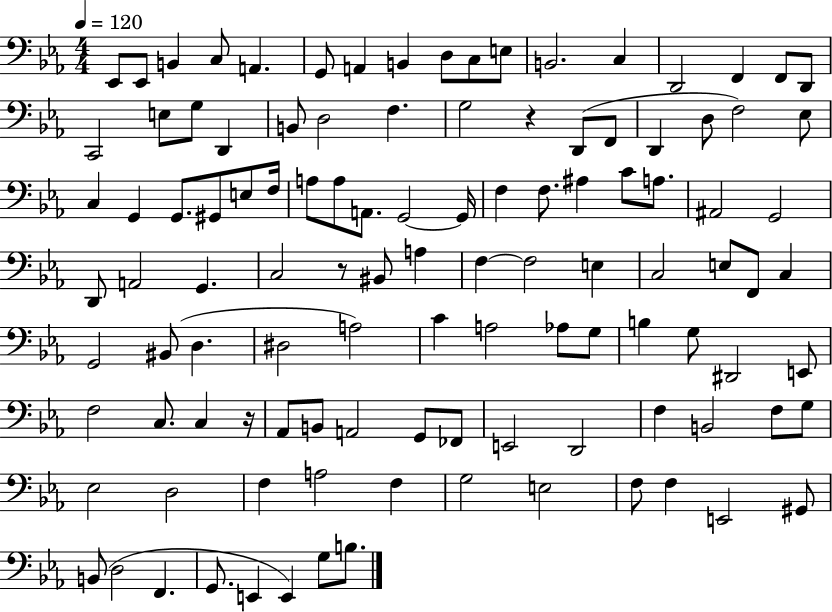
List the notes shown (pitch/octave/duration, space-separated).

Eb2/e Eb2/e B2/q C3/e A2/q. G2/e A2/q B2/q D3/e C3/e E3/e B2/h. C3/q D2/h F2/q F2/e D2/e C2/h E3/e G3/e D2/q B2/e D3/h F3/q. G3/h R/q D2/e F2/e D2/q D3/e F3/h Eb3/e C3/q G2/q G2/e. G#2/e E3/e F3/s A3/e A3/e A2/e. G2/h G2/s F3/q F3/e. A#3/q C4/e A3/e. A#2/h G2/h D2/e A2/h G2/q. C3/h R/e B#2/e A3/q F3/q F3/h E3/q C3/h E3/e F2/e C3/q G2/h B#2/e D3/q. D#3/h A3/h C4/q A3/h Ab3/e G3/e B3/q G3/e D#2/h E2/e F3/h C3/e. C3/q R/s Ab2/e B2/e A2/h G2/e Fb2/e E2/h D2/h F3/q B2/h F3/e G3/e Eb3/h D3/h F3/q A3/h F3/q G3/h E3/h F3/e F3/q E2/h G#2/e B2/e D3/h F2/q. G2/e. E2/q E2/q G3/e B3/e.